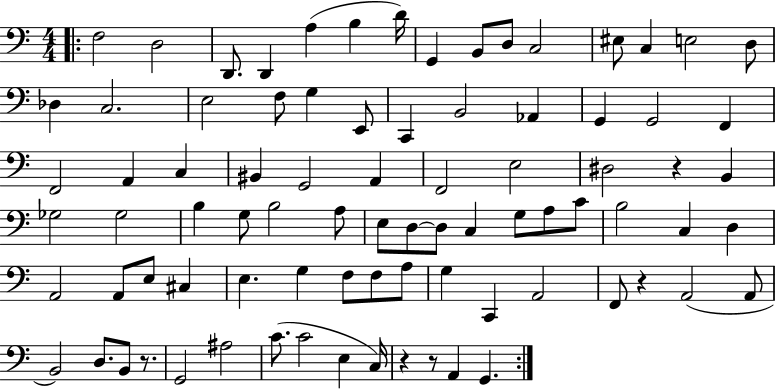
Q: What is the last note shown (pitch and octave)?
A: G2